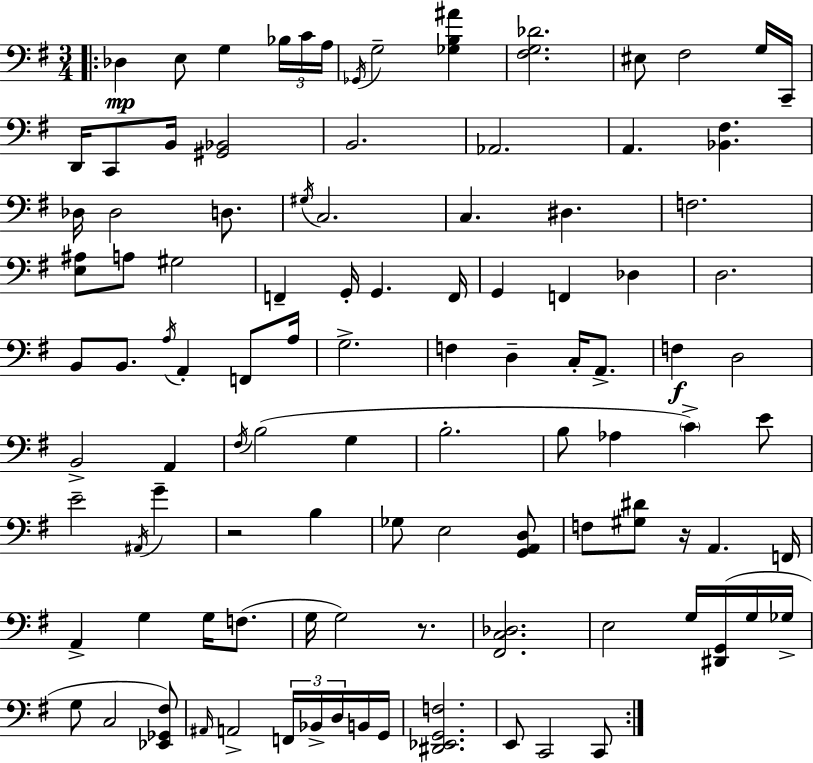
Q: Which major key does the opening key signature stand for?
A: G major